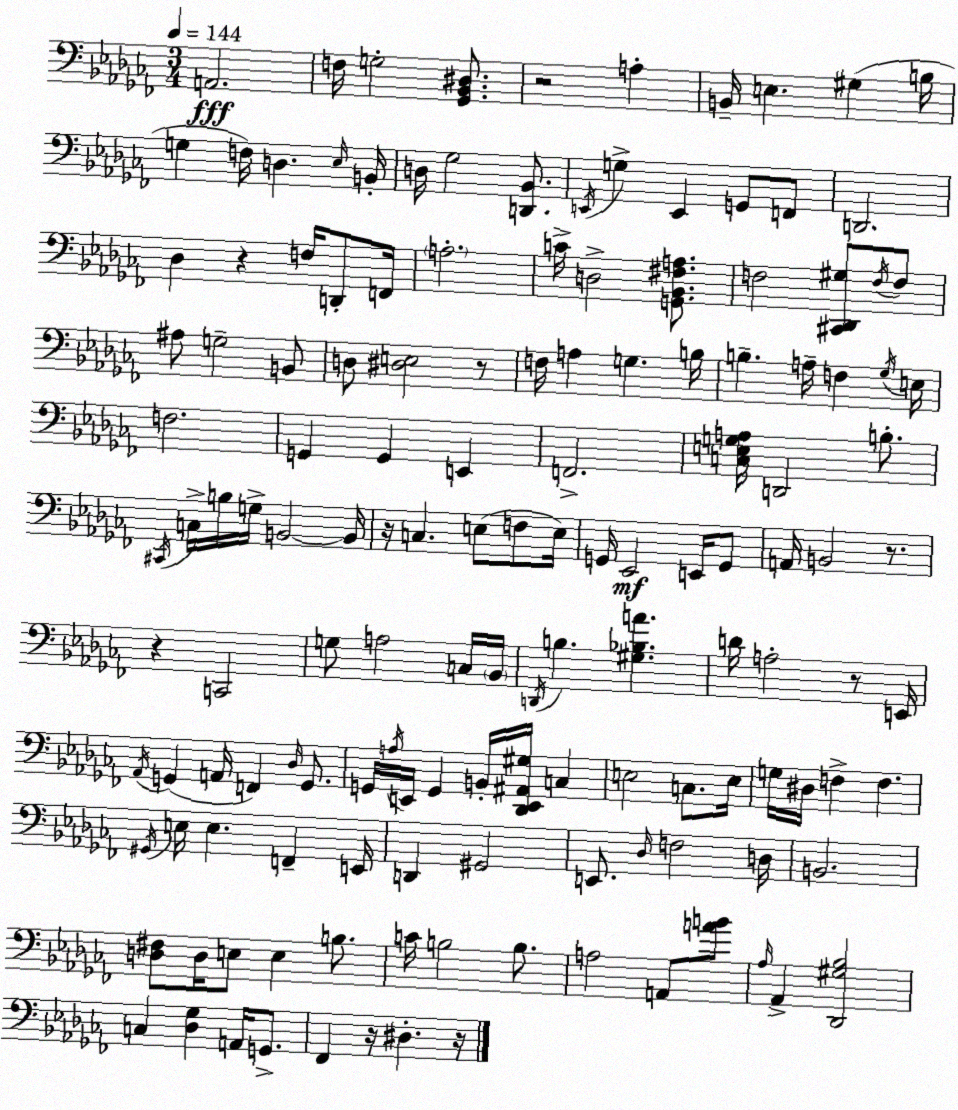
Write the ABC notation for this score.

X:1
T:
M:3/4
L:1/8
Q:1/4=144
K:Abm clef=bass
!fff!=A,,6 | =F,/2 .=G,4 [_G,,B,,^D,]3/2 | z4 .=A,2 | !tenuto!=B,,/2 =E,3 (^G,2 =B,/2 |
=G,2 =F,/2) =D,3 {E,/2} .=B,,/2 | =D,/2 G,4 [=D,,B,,]3/2 | {/=E,,/2} !accent!=G,2 =E,,2 =G,, =F,, | =D,,6 |
D,2 z2 =F,/2 .=D,, =F,,/2 | .=A,6 | !accent!=C/2 !accent!=D,4 [=G,,B,,^F,=A,]3/2 | =F,4 [^C,,D,,^G,] {/=F,/2} =F, |
^A, !tenuto!=G,4 =B,, | =D, [^D,=E,]4 z | =F,/2 =A,2 =G,3 =B,/2 | !tenuto!=B,3 !tenuto!=A,/2 =F,2 {/G,/2} =E,/2 |
=F,6 | =G,,2 =G,,2 =E,,2 | !accent!=F,,6 | [=C,=E,=G,=A,]/2 =D,,4 .=B,3/2 |
{/^C,,/2} !accent!=C,/2 =B,/2 !accent!=G,/2 =B,,4- =B,,/2 | z/2 =C,3 (=E, =F, =E,/2) | =G,,/2 !mf!E,,4 =E,,/2 =G,, | =A,,/2 =B,,4 z3/2 |
z2 =C,,4 | =G, =A,4 =C,/2 B,,/2 | {/=D,,/2} =B,3 [^G,_B,=A]3 | =D/2 .=A,4 z =E,,/2 |
{/A,,/2} (=G,,2 =A,,/2 =F,,2) {D,/2} =G,,3/2 | =G,,/2 {/=A,/2} =E,,/2 =G,,2 .=B,,/2 [D,,=E,,^A,,^G,]/2 =C,2 | =E,4 =C,3/2 =E,/2 | =G,/2 ^D,/2 !accent!=F,2 =F,3 |
{/^G,,/2} =E,/2 =E,3 !tenuto!=F,,2 =E,,/2 | =D,,2 ^G,,4 | =E,,3/2 {D,/2} =F,4 =D,/2 | =B,,6 |
[=D,^F,] =D,/2 =E, =E,2 =B,3/2 | =C/2 =B,4 =B,3/2 | =A,4 =A,, [=A=B] | {A,/2} !accent!A,,2 [D,,^G,B,]4 |
=C,2 [D,G,]2 =A,,/2 !accent!=G,,3/2 | F,,2 z/2 .^D,3 z/2 |]